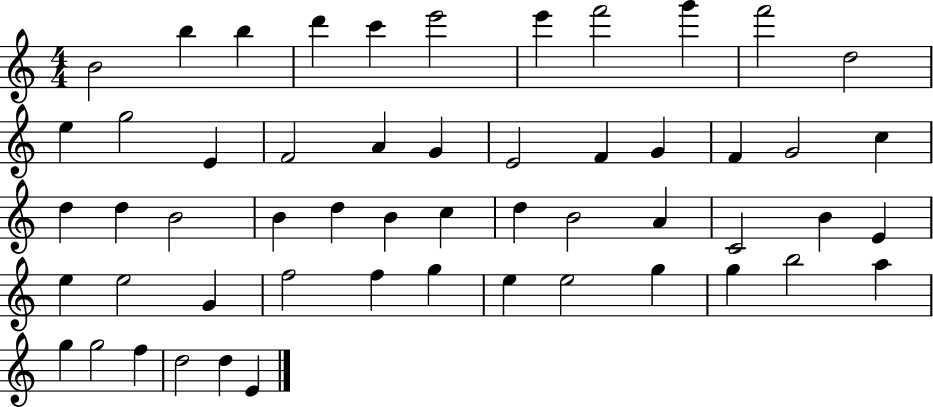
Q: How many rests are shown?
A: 0